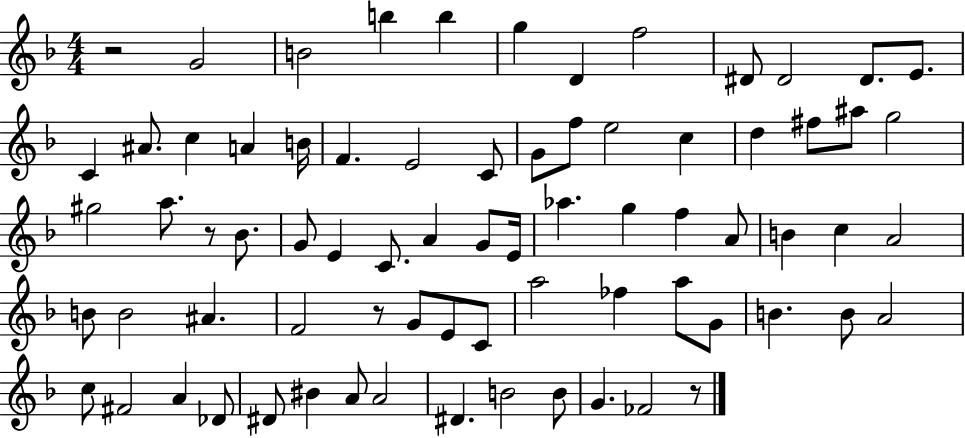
{
  \clef treble
  \numericTimeSignature
  \time 4/4
  \key f \major
  r2 g'2 | b'2 b''4 b''4 | g''4 d'4 f''2 | dis'8 dis'2 dis'8. e'8. | \break c'4 ais'8. c''4 a'4 b'16 | f'4. e'2 c'8 | g'8 f''8 e''2 c''4 | d''4 fis''8 ais''8 g''2 | \break gis''2 a''8. r8 bes'8. | g'8 e'4 c'8. a'4 g'8 e'16 | aes''4. g''4 f''4 a'8 | b'4 c''4 a'2 | \break b'8 b'2 ais'4. | f'2 r8 g'8 e'8 c'8 | a''2 fes''4 a''8 g'8 | b'4. b'8 a'2 | \break c''8 fis'2 a'4 des'8 | dis'8 bis'4 a'8 a'2 | dis'4. b'2 b'8 | g'4. fes'2 r8 | \break \bar "|."
}